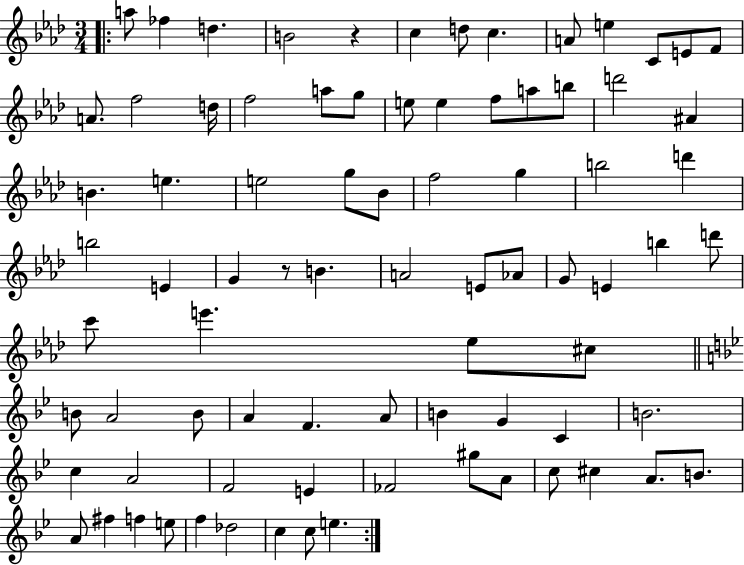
{
  \clef treble
  \numericTimeSignature
  \time 3/4
  \key aes \major
  \repeat volta 2 { \bar ".|:" a''8 fes''4 d''4. | b'2 r4 | c''4 d''8 c''4. | a'8 e''4 c'8 e'8 f'8 | \break a'8. f''2 d''16 | f''2 a''8 g''8 | e''8 e''4 f''8 a''8 b''8 | d'''2 ais'4 | \break b'4. e''4. | e''2 g''8 bes'8 | f''2 g''4 | b''2 d'''4 | \break b''2 e'4 | g'4 r8 b'4. | a'2 e'8 aes'8 | g'8 e'4 b''4 d'''8 | \break c'''8 e'''4. ees''8 cis''8 | \bar "||" \break \key bes \major b'8 a'2 b'8 | a'4 f'4. a'8 | b'4 g'4 c'4 | b'2. | \break c''4 a'2 | f'2 e'4 | fes'2 gis''8 a'8 | c''8 cis''4 a'8. b'8. | \break a'8 fis''4 f''4 e''8 | f''4 des''2 | c''4 c''8 e''4. | }
}